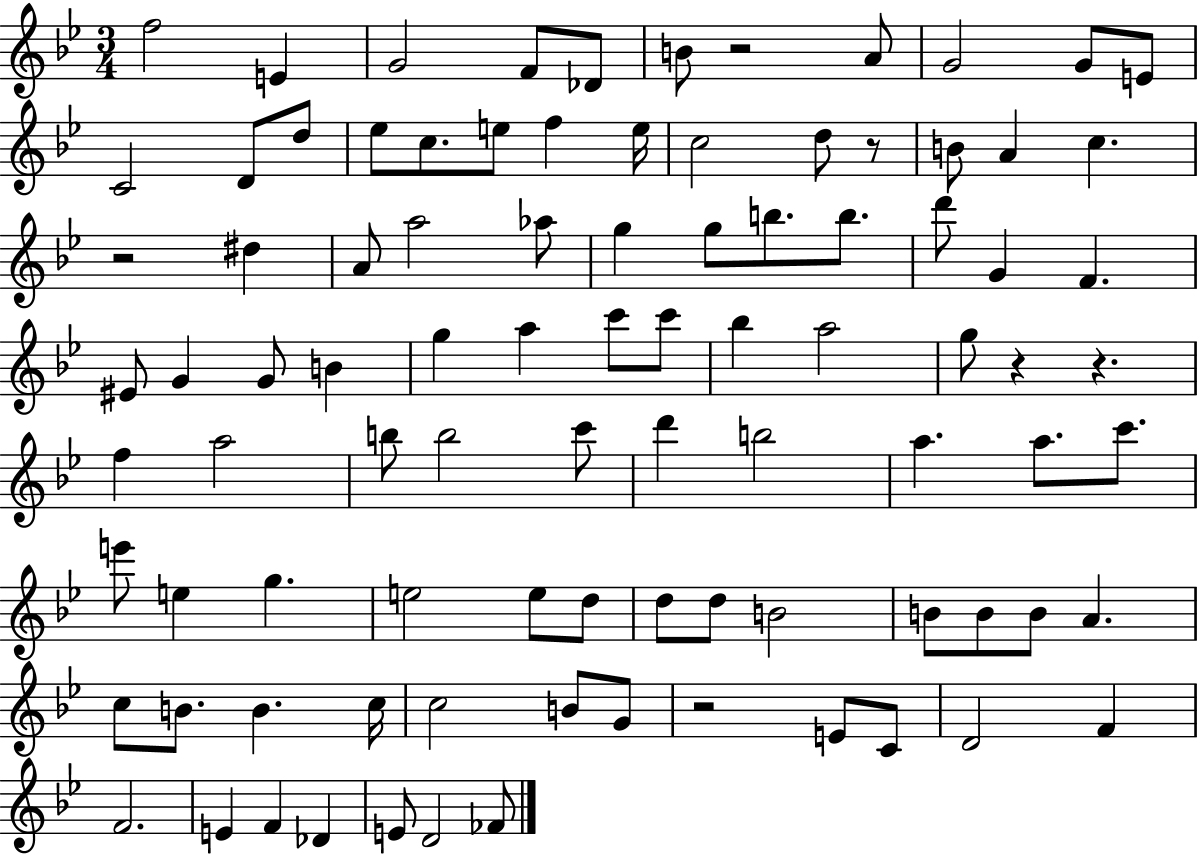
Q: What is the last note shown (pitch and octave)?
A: Fb4